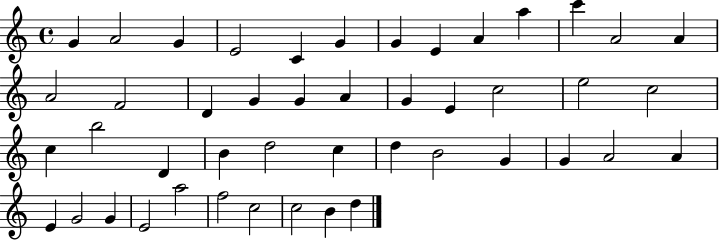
G4/q A4/h G4/q E4/h C4/q G4/q G4/q E4/q A4/q A5/q C6/q A4/h A4/q A4/h F4/h D4/q G4/q G4/q A4/q G4/q E4/q C5/h E5/h C5/h C5/q B5/h D4/q B4/q D5/h C5/q D5/q B4/h G4/q G4/q A4/h A4/q E4/q G4/h G4/q E4/h A5/h F5/h C5/h C5/h B4/q D5/q